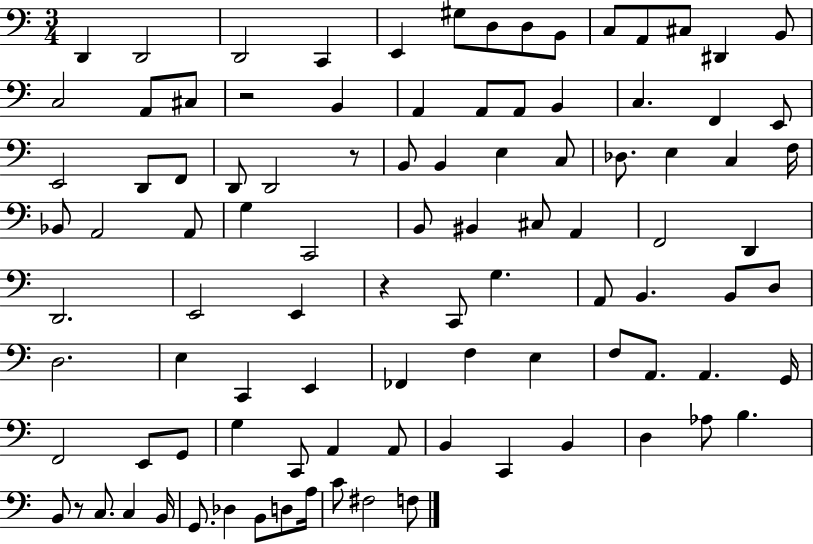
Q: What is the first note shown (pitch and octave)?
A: D2